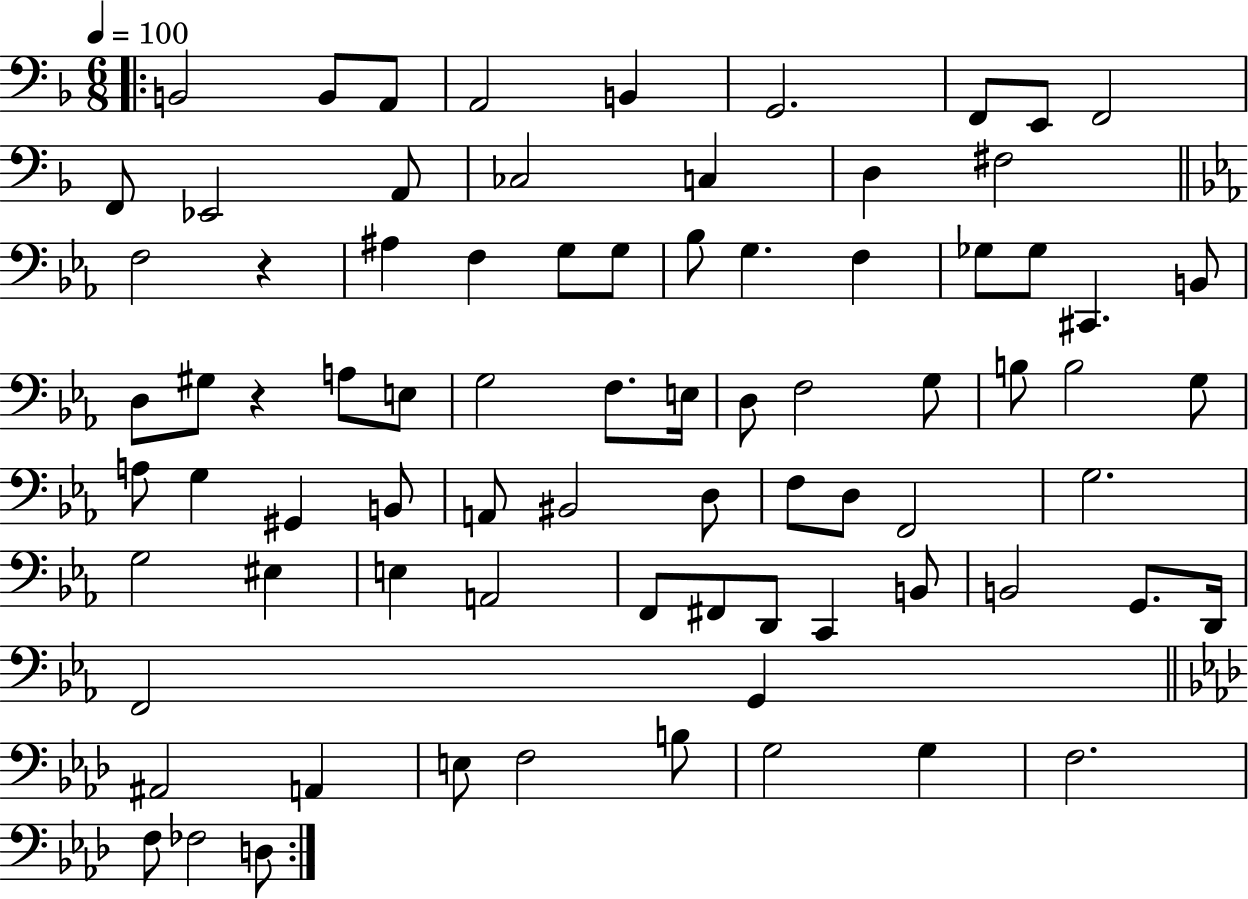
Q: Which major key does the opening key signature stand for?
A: F major